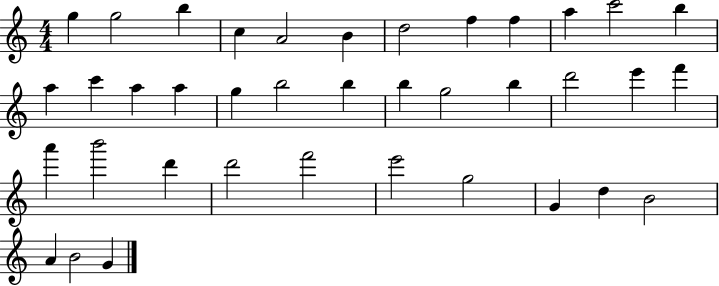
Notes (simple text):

G5/q G5/h B5/q C5/q A4/h B4/q D5/h F5/q F5/q A5/q C6/h B5/q A5/q C6/q A5/q A5/q G5/q B5/h B5/q B5/q G5/h B5/q D6/h E6/q F6/q A6/q B6/h D6/q D6/h F6/h E6/h G5/h G4/q D5/q B4/h A4/q B4/h G4/q